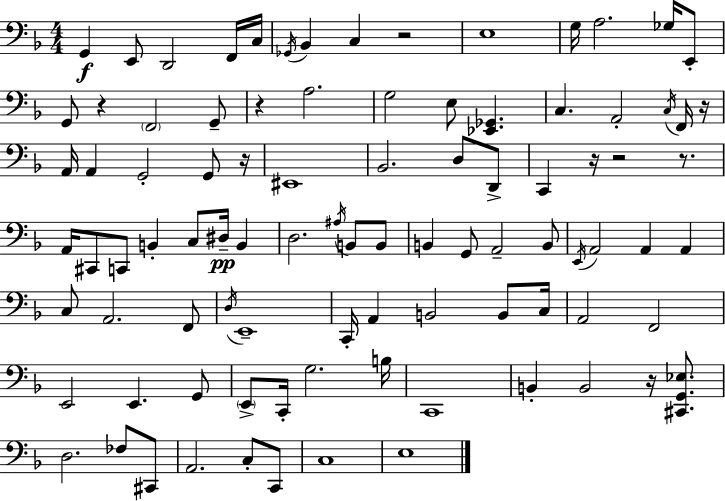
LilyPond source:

{
  \clef bass
  \numericTimeSignature
  \time 4/4
  \key d \minor
  g,4\f e,8 d,2 f,16 c16 | \acciaccatura { ges,16 } bes,4 c4 r2 | e1 | g16 a2. ges16 e,8-. | \break g,8 r4 \parenthesize f,2 g,8-- | r4 a2. | g2 e8 <ees, ges,>4. | c4. a,2-. \acciaccatura { c16 } f,16 r16 | \break a,16 a,4 g,2-. g,8 r16 | eis,1 | bes,2. d8 d,8-> | c,4 r16 r2 r8. | \break a,16 cis,8 c,8 b,4-. c8 dis16--\pp b,4 | d2. \acciaccatura { ais16 } b,8 b,8 | b,4 g,8 a,2-- b,8 | \acciaccatura { e,16 } a,2 a,4 a,4 | \break c8 a,2. f,8 | \acciaccatura { d16 } e,1-- | c,16-. a,4 b,2 b,8 c16 | a,2 f,2 | \break e,2 e,4. g,8 | \parenthesize e,8-> c,16-. g2. b16 | c,1 | b,4-. b,2 r16 <cis, g, ees>8. | \break d2. fes8 cis,8 | a,2. c8-. c,8 | c1 | e1 | \break \bar "|."
}